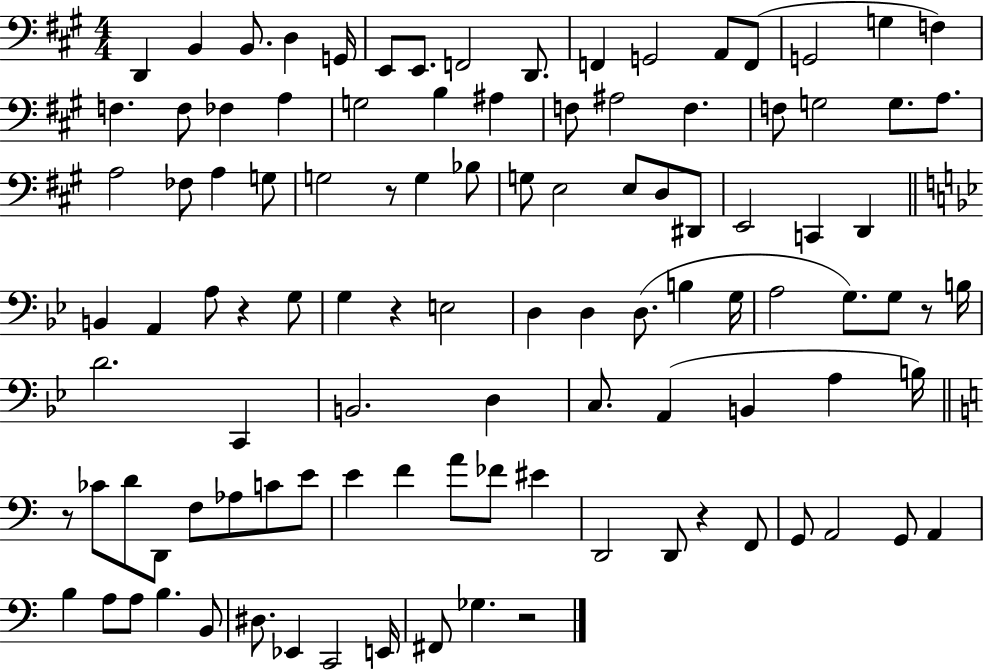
D2/q B2/q B2/e. D3/q G2/s E2/e E2/e. F2/h D2/e. F2/q G2/h A2/e F2/e G2/h G3/q F3/q F3/q. F3/e Fb3/q A3/q G3/h B3/q A#3/q F3/e A#3/h F3/q. F3/e G3/h G3/e. A3/e. A3/h Fb3/e A3/q G3/e G3/h R/e G3/q Bb3/e G3/e E3/h E3/e D3/e D#2/e E2/h C2/q D2/q B2/q A2/q A3/e R/q G3/e G3/q R/q E3/h D3/q D3/q D3/e. B3/q G3/s A3/h G3/e. G3/e R/e B3/s D4/h. C2/q B2/h. D3/q C3/e. A2/q B2/q A3/q B3/s R/e Cb4/e D4/e D2/e F3/e Ab3/e C4/e E4/e E4/q F4/q A4/e Fb4/e E#4/q D2/h D2/e R/q F2/e G2/e A2/h G2/e A2/q B3/q A3/e A3/e B3/q. B2/e D#3/e. Eb2/q C2/h E2/s F#2/e Gb3/q. R/h